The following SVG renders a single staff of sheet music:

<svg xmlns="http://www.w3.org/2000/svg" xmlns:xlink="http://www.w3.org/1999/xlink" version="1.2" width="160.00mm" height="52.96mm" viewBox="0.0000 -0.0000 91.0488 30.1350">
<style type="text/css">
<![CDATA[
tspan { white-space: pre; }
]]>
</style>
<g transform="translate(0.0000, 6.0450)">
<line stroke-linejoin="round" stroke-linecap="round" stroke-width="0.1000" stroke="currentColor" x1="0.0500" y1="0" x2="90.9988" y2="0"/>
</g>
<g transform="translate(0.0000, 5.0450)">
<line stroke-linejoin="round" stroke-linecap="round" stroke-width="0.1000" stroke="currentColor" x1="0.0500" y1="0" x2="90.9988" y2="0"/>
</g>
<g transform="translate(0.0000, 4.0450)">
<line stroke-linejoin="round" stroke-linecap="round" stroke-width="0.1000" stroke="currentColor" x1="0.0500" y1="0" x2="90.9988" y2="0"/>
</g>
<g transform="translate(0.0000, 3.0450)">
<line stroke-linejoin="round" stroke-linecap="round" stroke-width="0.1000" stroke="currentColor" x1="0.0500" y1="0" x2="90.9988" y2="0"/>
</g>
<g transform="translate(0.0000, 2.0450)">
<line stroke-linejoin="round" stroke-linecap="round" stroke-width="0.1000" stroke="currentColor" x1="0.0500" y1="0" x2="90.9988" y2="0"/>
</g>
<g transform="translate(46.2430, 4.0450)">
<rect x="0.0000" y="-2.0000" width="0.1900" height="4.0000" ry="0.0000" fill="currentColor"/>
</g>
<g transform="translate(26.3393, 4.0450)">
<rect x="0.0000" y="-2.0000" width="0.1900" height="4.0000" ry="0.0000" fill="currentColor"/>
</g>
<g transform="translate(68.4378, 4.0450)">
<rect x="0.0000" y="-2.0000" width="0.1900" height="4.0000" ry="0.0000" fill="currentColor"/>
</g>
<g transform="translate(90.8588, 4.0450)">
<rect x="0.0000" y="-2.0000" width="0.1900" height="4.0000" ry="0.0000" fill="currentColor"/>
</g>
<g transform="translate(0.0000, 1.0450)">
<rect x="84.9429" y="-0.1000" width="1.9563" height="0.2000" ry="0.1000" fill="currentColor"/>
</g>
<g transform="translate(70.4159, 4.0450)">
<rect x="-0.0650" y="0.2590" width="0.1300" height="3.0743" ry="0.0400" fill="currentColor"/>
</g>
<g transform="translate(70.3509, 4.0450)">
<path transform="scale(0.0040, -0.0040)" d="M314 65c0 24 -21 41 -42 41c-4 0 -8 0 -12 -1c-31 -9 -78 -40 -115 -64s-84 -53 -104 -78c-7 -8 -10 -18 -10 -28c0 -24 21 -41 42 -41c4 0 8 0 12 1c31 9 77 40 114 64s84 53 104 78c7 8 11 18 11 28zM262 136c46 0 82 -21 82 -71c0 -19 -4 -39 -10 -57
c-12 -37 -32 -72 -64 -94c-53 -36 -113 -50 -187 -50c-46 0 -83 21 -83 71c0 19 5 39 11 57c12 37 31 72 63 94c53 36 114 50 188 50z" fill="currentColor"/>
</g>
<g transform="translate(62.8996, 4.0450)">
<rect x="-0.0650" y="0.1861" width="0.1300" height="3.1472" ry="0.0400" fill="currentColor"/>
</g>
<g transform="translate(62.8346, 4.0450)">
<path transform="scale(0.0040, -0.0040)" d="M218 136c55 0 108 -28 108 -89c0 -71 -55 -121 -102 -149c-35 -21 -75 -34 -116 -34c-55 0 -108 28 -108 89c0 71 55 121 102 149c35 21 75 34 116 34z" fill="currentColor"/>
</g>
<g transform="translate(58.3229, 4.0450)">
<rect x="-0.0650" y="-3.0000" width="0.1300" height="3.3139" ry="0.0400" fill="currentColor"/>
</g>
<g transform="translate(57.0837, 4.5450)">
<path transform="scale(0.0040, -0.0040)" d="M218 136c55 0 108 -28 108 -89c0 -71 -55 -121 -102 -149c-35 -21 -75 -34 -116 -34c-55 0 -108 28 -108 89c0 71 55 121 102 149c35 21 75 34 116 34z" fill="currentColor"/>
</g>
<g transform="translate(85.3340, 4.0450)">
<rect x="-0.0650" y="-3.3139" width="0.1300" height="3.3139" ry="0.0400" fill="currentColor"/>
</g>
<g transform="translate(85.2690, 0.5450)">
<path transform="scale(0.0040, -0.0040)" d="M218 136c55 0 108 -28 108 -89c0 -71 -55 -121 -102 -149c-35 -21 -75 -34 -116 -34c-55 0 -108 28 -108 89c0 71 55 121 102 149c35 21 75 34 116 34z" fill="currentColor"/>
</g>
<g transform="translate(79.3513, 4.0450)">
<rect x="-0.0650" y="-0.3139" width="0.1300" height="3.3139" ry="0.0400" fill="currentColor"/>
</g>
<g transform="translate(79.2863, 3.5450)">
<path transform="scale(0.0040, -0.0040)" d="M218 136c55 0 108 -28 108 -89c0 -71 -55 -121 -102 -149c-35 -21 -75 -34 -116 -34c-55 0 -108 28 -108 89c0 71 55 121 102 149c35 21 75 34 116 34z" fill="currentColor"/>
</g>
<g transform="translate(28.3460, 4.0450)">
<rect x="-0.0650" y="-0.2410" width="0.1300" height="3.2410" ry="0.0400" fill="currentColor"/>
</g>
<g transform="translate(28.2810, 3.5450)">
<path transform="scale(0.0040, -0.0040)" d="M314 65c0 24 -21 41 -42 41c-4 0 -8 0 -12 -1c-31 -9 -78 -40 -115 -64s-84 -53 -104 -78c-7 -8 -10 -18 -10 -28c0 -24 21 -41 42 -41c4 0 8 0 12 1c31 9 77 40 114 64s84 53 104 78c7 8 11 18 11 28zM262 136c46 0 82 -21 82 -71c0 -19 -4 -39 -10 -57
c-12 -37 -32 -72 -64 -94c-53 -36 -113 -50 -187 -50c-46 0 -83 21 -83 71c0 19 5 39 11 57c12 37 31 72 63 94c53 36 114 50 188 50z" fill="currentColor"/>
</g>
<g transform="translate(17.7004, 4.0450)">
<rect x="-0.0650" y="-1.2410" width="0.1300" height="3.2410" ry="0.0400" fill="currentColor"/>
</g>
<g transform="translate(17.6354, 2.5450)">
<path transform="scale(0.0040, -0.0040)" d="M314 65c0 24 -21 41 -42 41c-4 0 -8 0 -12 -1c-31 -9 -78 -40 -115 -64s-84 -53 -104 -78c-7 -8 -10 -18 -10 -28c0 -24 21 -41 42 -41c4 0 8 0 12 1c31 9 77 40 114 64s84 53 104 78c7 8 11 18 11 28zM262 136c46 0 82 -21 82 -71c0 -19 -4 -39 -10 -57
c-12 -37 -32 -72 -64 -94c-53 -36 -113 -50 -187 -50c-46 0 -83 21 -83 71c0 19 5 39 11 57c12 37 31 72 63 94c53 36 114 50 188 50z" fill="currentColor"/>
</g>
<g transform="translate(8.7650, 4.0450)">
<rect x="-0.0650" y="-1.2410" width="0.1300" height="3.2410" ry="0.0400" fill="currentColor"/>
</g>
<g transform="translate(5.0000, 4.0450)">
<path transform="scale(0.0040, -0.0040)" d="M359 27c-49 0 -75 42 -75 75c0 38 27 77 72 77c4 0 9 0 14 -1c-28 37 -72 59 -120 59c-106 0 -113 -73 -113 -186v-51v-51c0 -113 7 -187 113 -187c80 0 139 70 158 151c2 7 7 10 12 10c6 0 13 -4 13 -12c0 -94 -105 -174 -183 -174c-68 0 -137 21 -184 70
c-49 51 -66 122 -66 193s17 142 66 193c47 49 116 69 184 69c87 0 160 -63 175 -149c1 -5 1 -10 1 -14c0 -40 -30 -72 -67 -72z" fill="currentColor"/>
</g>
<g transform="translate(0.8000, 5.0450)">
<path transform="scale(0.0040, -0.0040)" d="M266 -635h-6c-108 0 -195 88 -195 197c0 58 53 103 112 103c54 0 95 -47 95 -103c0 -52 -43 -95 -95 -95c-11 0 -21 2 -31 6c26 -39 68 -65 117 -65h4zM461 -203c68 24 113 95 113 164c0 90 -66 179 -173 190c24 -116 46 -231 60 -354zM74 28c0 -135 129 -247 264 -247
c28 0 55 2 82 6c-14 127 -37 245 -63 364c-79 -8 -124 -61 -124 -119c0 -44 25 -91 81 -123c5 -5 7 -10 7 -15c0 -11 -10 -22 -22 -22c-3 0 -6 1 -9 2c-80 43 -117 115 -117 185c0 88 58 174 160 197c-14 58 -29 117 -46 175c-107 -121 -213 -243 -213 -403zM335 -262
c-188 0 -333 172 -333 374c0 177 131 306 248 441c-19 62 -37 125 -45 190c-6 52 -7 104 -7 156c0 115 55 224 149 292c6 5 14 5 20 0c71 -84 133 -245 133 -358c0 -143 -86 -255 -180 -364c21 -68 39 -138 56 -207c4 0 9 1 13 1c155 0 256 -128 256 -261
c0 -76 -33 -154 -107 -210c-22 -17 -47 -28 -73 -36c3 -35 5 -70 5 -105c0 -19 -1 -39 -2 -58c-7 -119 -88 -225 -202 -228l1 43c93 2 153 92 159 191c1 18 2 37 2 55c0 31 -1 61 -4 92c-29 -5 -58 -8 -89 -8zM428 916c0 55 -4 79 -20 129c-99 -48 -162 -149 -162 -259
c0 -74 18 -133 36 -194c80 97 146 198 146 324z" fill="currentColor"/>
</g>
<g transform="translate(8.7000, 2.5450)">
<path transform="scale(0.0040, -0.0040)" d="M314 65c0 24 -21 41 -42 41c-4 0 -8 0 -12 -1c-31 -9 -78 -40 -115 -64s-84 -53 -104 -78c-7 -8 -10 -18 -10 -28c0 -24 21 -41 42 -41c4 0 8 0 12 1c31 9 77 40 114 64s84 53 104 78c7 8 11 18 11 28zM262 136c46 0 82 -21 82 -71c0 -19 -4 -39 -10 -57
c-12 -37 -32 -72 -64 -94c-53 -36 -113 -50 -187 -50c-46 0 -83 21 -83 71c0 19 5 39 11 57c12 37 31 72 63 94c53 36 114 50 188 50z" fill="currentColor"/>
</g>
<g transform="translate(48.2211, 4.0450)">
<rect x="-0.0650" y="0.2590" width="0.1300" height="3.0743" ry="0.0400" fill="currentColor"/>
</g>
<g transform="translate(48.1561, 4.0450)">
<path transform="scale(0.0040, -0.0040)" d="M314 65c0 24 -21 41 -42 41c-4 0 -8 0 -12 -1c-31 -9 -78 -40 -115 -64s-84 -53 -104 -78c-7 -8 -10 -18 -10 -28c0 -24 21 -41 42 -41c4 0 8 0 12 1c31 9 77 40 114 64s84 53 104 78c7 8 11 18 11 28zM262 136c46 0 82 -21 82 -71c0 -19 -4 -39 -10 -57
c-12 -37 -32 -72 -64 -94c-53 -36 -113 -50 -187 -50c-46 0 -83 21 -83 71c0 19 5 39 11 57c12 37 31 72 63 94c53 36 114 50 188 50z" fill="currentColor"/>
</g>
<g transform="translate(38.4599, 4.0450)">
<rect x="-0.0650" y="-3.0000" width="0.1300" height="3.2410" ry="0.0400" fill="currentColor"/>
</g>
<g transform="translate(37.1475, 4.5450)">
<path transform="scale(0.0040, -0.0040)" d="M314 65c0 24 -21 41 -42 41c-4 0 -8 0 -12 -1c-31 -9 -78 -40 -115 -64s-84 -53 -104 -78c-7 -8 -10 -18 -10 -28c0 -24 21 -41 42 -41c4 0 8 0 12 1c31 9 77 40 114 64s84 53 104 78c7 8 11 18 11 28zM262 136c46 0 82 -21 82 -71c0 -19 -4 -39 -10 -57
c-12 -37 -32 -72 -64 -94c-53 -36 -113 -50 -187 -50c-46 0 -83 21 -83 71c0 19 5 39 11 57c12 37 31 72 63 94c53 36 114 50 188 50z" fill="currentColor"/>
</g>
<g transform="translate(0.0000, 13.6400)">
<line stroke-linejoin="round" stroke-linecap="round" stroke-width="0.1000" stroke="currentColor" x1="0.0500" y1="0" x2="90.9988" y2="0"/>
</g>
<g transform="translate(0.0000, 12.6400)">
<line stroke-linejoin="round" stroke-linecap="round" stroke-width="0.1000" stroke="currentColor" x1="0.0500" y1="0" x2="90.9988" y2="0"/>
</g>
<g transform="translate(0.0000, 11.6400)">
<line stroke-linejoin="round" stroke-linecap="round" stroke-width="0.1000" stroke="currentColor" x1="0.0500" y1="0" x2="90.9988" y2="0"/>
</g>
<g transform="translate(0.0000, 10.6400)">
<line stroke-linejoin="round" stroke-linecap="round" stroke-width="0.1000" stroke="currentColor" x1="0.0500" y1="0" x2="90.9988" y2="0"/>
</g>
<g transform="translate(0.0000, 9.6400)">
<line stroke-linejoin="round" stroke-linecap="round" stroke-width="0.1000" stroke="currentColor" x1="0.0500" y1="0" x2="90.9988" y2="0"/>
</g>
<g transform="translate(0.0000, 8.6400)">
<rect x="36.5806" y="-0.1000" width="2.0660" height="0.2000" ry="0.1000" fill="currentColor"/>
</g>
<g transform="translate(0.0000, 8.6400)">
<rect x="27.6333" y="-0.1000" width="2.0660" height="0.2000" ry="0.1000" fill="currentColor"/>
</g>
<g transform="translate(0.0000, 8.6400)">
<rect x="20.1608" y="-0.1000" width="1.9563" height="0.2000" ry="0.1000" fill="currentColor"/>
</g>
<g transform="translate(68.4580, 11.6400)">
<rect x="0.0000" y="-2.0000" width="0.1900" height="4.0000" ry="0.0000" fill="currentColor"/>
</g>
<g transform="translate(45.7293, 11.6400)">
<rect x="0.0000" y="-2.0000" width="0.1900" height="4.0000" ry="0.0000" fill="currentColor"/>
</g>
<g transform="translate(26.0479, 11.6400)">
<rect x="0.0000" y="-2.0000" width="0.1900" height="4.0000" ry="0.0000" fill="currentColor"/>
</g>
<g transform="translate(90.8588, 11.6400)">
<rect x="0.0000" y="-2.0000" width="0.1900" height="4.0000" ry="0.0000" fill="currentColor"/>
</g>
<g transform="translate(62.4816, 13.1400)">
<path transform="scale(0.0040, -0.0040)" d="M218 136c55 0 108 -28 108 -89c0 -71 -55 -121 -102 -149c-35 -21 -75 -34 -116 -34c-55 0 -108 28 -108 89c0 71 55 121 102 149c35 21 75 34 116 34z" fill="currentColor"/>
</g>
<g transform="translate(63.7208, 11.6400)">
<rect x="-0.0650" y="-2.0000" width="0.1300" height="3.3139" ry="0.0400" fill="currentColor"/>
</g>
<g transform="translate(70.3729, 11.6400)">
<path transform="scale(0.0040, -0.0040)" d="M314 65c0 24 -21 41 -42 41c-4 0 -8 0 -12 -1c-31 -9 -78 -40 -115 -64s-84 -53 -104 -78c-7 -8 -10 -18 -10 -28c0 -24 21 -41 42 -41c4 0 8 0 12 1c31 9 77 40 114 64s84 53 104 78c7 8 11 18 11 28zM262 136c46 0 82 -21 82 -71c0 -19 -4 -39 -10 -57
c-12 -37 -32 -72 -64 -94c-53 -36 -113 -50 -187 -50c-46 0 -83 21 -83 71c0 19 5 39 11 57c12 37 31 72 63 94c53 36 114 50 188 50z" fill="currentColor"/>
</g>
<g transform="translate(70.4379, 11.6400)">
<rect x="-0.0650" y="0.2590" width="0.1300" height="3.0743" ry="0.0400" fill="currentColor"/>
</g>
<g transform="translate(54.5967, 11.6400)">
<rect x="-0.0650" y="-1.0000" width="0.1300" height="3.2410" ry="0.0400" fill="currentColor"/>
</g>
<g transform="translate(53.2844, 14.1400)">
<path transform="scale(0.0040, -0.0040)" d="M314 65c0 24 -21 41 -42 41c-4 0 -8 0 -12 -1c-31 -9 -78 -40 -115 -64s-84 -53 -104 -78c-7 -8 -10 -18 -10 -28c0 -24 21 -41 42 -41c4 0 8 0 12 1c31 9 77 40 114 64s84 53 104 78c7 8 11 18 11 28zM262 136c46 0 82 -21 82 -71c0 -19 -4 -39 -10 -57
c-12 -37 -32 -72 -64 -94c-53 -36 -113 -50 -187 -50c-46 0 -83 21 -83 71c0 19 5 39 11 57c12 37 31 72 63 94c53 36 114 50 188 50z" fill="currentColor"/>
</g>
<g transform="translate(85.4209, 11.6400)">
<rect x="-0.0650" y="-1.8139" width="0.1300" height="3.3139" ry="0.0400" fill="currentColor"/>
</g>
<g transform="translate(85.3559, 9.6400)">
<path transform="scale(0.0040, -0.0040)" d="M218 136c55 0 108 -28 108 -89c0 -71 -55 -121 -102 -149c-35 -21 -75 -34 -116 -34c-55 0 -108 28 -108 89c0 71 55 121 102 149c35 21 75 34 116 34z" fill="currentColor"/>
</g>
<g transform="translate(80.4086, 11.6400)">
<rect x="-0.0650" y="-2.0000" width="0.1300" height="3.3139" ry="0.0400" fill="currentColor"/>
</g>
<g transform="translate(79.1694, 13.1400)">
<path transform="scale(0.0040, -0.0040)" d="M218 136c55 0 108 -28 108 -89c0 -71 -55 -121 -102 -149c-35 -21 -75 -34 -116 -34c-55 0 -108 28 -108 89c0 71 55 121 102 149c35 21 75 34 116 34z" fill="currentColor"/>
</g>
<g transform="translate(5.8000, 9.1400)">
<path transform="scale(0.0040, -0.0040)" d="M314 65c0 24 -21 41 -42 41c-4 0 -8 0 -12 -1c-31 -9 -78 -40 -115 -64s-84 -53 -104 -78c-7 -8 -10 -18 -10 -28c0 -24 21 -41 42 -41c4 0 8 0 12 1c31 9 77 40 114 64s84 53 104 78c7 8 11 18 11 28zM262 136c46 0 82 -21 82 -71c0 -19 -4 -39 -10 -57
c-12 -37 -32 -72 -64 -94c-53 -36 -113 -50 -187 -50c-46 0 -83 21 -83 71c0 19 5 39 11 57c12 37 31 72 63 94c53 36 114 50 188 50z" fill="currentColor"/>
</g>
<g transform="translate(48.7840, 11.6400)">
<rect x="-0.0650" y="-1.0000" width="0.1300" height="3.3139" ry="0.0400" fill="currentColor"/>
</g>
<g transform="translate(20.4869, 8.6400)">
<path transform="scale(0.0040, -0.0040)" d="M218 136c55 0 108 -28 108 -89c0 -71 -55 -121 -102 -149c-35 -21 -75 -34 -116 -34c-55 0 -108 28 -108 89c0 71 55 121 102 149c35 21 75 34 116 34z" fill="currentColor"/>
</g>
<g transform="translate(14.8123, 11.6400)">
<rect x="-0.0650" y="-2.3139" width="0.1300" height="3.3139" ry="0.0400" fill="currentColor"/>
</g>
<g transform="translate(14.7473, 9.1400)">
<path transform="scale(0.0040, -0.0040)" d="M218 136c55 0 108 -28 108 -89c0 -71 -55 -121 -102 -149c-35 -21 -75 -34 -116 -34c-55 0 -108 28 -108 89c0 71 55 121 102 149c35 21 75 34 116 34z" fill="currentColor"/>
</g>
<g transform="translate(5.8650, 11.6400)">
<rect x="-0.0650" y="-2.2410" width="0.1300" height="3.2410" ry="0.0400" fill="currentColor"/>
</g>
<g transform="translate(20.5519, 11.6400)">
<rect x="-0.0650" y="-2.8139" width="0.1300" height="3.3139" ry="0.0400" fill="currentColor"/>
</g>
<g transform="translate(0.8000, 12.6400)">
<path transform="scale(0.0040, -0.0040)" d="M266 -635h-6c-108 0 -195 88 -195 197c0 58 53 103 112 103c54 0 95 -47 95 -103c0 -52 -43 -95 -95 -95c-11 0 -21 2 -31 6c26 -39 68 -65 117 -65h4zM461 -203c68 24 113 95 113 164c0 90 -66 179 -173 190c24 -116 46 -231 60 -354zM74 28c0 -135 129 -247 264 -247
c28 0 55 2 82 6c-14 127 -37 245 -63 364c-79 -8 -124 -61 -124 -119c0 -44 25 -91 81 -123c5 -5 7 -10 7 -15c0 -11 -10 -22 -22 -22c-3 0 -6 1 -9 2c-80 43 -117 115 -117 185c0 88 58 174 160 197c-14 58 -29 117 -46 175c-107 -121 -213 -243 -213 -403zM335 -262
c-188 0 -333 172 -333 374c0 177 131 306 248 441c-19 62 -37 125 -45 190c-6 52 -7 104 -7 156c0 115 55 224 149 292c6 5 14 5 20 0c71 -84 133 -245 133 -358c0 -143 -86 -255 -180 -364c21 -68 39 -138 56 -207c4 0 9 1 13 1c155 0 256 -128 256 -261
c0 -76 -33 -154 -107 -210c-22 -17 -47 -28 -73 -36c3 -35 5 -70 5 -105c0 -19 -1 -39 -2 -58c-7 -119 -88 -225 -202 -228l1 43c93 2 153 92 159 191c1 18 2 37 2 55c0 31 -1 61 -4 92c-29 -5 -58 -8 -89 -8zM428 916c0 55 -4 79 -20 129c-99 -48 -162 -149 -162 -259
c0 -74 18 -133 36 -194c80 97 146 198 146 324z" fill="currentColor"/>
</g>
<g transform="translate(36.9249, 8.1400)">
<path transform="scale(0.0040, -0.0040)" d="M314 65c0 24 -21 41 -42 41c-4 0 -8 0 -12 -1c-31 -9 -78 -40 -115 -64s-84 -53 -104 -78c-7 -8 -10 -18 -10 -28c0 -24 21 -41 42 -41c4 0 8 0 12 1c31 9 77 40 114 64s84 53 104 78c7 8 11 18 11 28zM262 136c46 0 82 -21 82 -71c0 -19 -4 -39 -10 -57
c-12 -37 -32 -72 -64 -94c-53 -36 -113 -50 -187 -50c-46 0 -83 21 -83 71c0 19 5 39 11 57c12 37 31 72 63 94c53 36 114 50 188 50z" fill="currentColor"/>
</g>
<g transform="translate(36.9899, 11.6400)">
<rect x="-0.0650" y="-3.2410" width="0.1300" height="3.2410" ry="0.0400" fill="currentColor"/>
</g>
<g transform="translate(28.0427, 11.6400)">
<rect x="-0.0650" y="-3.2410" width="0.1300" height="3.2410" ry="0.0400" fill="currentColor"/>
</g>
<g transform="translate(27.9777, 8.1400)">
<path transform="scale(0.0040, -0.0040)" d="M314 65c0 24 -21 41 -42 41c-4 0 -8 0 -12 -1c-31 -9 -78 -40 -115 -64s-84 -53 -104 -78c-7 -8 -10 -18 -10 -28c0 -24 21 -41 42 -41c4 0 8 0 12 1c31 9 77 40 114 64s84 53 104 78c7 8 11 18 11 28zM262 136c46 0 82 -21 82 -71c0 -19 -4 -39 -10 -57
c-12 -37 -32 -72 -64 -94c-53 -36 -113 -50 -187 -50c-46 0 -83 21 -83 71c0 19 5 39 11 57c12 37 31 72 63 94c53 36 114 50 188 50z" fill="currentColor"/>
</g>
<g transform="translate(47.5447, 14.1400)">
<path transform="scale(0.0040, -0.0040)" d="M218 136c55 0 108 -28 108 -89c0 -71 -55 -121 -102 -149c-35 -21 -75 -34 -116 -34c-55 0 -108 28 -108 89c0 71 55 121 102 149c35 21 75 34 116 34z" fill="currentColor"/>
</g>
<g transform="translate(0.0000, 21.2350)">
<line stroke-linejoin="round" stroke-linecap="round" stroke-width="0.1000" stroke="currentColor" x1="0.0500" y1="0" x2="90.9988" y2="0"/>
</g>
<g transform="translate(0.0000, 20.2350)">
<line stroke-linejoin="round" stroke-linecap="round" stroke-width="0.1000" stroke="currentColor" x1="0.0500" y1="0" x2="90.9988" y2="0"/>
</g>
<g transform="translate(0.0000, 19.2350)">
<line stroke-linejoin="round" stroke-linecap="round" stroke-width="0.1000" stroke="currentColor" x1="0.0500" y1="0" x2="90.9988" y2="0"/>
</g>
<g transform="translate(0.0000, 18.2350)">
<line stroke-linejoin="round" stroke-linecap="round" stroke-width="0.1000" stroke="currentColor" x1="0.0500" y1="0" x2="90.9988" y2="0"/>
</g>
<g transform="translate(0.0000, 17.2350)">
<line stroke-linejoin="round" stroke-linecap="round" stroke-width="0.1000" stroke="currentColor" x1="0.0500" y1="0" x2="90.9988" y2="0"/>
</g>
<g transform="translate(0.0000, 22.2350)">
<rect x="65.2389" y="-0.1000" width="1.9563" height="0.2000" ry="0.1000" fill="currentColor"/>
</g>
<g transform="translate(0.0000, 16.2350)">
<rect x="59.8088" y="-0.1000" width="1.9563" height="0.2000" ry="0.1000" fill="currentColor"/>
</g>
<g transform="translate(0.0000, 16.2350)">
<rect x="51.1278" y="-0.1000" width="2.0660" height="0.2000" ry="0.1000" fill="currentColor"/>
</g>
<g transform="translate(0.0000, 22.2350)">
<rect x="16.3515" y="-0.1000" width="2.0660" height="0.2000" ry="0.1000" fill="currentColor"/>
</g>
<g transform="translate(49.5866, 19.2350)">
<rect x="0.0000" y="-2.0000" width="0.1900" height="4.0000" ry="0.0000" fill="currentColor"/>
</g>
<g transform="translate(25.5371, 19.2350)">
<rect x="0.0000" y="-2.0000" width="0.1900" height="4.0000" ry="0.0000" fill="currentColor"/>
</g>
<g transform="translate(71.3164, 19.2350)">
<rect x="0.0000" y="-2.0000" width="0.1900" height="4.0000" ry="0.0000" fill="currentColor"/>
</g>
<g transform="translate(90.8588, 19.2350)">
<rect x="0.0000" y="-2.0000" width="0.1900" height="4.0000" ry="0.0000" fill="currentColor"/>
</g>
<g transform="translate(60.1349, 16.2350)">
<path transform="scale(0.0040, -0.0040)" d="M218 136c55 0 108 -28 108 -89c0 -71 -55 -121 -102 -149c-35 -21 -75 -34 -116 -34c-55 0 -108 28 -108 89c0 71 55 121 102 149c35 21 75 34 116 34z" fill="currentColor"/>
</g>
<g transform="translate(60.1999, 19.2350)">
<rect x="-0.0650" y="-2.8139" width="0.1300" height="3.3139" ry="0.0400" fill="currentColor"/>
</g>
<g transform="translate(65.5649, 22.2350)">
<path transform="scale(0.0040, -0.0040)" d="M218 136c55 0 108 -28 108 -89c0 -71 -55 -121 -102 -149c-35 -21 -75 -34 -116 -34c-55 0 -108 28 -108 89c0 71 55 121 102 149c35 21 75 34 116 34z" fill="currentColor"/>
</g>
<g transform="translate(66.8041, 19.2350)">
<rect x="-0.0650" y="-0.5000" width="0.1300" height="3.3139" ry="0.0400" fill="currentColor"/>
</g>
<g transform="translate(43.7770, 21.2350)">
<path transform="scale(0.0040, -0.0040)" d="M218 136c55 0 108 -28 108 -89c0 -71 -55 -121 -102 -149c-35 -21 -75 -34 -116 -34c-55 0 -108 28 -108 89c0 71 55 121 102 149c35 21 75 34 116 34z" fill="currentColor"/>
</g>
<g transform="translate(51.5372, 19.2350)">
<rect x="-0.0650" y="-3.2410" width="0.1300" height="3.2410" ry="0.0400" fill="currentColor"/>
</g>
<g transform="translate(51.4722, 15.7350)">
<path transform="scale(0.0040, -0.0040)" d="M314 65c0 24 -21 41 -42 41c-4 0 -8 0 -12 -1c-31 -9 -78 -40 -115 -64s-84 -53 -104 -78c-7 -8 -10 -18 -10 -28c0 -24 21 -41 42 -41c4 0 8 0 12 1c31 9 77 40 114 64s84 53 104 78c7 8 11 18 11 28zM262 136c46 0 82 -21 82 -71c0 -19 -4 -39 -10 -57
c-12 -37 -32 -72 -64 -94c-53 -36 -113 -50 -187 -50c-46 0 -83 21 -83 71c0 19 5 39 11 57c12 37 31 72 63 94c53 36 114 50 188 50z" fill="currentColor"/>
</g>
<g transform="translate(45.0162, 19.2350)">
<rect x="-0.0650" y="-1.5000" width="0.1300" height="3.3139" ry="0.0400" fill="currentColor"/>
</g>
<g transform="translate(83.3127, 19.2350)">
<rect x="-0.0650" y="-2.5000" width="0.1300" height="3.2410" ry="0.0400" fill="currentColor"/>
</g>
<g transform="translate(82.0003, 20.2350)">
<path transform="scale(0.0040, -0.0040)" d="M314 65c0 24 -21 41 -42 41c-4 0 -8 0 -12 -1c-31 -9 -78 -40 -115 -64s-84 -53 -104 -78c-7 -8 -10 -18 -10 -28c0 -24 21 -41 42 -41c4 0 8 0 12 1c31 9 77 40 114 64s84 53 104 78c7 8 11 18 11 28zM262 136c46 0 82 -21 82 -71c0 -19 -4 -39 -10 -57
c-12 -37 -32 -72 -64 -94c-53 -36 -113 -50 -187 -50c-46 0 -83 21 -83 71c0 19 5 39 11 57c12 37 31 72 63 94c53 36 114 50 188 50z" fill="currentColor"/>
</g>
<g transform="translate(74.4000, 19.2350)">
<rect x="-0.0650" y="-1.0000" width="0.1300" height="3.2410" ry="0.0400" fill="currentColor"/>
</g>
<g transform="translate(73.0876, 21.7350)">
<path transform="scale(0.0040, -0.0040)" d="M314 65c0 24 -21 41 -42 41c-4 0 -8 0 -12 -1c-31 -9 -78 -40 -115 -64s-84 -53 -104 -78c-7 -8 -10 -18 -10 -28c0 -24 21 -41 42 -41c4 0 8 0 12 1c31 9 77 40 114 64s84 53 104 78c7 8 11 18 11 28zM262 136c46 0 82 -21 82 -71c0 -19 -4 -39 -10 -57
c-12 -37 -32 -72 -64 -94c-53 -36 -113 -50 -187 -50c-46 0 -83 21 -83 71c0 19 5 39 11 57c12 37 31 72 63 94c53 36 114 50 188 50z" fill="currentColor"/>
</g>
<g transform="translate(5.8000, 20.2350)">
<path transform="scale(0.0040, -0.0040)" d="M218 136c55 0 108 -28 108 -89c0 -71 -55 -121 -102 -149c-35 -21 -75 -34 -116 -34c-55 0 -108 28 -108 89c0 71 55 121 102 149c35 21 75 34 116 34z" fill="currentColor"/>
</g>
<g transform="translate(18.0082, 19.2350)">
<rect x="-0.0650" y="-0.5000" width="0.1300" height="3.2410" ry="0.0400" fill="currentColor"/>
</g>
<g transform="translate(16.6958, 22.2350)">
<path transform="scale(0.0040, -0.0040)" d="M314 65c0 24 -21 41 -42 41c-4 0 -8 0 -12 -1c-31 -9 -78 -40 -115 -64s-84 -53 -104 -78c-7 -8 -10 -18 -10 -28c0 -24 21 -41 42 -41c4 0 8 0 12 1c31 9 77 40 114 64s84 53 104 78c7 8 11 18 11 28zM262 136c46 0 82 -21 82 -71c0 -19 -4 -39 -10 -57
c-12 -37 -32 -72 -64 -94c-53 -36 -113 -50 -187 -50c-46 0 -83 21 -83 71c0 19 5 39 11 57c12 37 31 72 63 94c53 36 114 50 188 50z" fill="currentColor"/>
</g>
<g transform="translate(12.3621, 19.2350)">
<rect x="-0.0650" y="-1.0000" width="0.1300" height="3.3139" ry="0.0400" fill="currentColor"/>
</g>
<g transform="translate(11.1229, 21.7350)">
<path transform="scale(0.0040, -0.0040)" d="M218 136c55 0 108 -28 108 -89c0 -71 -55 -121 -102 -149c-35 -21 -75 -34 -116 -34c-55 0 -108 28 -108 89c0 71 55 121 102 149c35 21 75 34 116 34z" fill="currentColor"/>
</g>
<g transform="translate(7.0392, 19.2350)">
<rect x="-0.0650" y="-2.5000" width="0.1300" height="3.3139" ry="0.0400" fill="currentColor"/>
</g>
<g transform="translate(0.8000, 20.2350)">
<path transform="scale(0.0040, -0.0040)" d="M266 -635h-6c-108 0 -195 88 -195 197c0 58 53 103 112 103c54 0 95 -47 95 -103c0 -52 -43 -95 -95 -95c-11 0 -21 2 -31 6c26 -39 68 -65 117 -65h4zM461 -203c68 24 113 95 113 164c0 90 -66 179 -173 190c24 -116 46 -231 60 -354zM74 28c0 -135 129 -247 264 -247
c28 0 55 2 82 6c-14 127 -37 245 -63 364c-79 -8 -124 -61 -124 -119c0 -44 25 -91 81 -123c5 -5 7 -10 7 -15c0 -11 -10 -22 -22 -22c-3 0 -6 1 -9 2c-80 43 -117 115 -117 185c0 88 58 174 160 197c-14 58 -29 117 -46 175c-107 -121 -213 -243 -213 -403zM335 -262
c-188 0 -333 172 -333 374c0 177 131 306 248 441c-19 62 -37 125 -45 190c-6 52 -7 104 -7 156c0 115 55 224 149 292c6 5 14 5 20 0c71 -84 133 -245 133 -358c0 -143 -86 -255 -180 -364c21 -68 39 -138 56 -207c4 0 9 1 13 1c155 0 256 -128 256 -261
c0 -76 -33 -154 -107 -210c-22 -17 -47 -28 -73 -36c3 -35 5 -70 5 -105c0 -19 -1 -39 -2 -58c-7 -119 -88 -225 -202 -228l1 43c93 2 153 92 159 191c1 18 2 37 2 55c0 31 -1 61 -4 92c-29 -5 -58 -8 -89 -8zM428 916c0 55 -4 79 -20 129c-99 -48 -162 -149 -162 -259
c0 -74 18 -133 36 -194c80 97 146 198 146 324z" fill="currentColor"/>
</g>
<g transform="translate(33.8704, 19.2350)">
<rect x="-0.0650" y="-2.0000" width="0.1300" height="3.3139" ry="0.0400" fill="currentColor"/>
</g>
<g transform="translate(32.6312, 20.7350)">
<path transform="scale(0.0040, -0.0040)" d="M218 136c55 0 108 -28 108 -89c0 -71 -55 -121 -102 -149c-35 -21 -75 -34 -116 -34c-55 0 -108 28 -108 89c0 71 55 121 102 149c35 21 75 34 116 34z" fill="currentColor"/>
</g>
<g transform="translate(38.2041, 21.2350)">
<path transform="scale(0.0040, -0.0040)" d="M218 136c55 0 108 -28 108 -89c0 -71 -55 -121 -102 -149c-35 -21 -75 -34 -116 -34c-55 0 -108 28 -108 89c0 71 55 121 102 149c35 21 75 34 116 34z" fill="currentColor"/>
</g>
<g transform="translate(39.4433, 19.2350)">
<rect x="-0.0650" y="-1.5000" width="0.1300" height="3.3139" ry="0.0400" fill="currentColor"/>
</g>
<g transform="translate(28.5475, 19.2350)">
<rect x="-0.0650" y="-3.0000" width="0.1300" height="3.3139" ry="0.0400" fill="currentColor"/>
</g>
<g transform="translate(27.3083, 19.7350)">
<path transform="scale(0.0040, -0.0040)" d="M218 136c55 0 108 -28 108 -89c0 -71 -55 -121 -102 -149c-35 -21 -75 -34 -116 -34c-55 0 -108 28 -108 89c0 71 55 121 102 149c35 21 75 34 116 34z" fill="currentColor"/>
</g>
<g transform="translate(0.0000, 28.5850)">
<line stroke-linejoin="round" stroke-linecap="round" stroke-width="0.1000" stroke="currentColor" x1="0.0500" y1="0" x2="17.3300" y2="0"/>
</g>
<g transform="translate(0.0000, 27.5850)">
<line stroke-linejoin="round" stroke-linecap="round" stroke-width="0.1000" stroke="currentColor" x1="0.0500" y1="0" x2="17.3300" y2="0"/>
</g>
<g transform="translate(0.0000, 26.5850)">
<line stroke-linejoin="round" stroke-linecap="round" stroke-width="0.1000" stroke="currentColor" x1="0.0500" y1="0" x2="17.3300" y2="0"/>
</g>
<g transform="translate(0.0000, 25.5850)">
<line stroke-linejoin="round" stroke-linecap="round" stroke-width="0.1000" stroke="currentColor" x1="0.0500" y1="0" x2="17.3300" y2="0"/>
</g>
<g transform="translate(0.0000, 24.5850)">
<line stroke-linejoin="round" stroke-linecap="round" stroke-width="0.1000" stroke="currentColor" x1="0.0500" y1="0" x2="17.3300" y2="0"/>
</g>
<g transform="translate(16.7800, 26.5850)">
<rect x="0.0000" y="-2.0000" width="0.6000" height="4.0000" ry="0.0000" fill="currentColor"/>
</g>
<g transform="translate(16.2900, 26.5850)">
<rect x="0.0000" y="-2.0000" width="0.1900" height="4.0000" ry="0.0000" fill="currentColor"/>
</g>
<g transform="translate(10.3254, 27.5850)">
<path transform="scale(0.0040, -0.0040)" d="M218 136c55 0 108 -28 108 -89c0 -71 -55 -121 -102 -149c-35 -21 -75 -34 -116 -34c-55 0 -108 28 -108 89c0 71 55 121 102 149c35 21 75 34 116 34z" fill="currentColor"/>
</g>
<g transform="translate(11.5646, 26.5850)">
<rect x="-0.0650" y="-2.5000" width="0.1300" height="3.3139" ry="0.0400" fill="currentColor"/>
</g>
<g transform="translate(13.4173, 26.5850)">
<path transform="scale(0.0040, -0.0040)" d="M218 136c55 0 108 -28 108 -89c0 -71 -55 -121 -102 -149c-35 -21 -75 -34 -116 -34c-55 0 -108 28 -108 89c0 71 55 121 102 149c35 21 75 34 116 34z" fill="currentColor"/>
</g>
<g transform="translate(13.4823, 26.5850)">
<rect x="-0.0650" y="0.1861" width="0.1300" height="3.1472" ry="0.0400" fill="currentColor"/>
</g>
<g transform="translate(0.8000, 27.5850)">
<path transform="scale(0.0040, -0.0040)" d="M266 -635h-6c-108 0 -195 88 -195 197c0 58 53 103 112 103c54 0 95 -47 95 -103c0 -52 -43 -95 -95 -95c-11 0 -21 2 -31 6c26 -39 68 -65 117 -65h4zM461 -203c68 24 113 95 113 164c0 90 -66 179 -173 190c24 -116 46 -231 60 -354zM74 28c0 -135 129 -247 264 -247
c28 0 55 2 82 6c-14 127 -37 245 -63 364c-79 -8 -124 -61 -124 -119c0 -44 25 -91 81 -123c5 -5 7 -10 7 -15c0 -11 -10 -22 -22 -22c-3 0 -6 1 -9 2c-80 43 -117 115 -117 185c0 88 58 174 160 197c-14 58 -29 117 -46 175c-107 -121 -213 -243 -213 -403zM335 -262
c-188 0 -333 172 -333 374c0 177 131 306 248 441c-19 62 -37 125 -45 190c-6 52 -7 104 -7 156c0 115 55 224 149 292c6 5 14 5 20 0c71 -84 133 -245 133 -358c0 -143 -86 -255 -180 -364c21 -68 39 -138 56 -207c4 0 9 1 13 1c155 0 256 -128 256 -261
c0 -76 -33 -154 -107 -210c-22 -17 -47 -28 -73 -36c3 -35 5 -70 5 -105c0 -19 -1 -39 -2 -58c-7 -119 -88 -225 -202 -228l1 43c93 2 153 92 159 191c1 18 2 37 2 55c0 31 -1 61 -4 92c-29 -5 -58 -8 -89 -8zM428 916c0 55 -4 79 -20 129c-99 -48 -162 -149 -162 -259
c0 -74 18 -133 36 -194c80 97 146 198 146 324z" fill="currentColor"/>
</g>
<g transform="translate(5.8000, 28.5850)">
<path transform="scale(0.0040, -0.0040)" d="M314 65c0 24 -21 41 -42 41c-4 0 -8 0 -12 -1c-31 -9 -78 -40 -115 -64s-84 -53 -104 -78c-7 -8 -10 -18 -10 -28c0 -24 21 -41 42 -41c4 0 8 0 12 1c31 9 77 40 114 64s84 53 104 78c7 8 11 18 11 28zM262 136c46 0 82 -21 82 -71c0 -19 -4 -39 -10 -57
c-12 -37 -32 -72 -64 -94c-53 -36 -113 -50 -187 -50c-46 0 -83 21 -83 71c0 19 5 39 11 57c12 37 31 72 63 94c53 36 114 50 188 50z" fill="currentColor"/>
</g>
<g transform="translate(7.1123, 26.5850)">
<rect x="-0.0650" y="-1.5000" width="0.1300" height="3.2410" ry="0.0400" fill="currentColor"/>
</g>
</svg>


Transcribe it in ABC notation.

X:1
T:
M:C
L:1/8
K:C
e4 e4 | c4 A4 | B4 A2 B2 | B4 c2 b2 |
g4 g2 a2 | b4 b4 | D2 D4 F2 | B4 F2 f2 |
G2 D2 C4 | A2 F2 E2 E2 | b4 a2 C2 | D4 G4 |
E4 G2 B2 |]